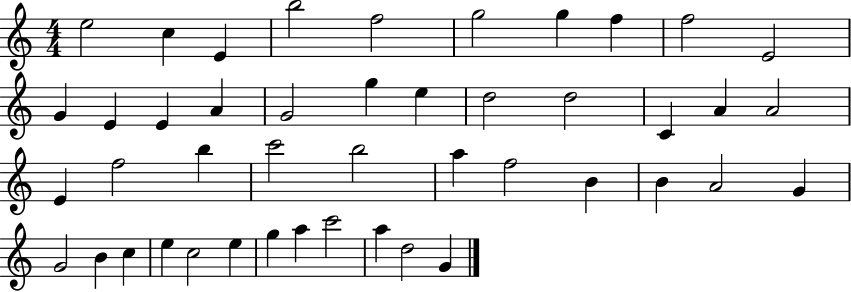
E5/h C5/q E4/q B5/h F5/h G5/h G5/q F5/q F5/h E4/h G4/q E4/q E4/q A4/q G4/h G5/q E5/q D5/h D5/h C4/q A4/q A4/h E4/q F5/h B5/q C6/h B5/h A5/q F5/h B4/q B4/q A4/h G4/q G4/h B4/q C5/q E5/q C5/h E5/q G5/q A5/q C6/h A5/q D5/h G4/q